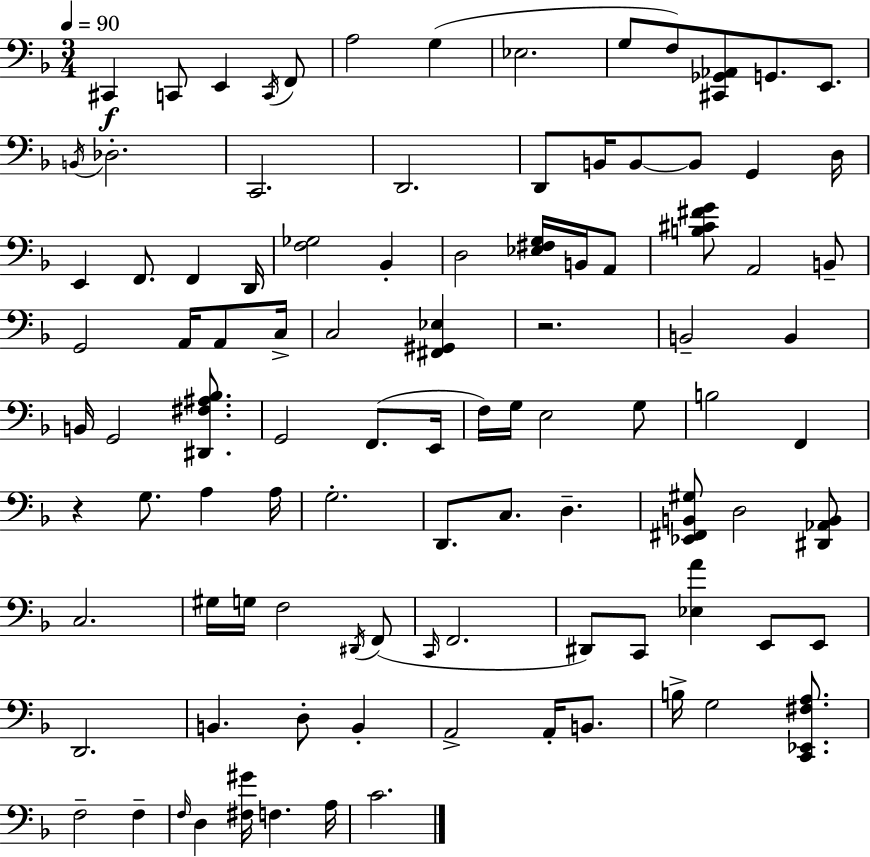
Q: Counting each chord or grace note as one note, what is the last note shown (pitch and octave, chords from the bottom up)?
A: C4